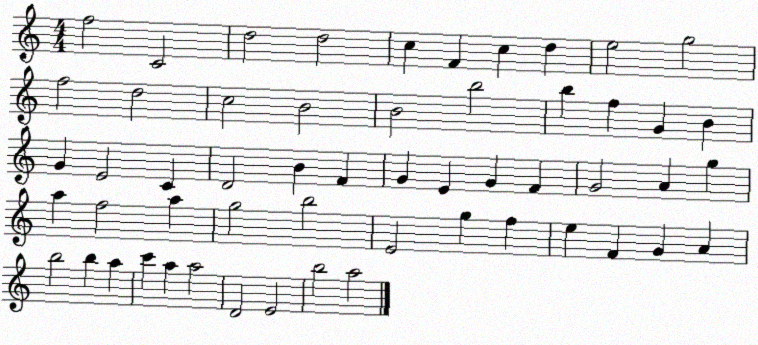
X:1
T:
M:4/4
L:1/8
K:C
f4 C4 | d4 d4 | c2 F2 c2 d2 | e4 g4 |
f4 d4 | c4 B4 | B4 b4 | b2 f2 G2 B2 |
G2 E4 C2 | D4 B2 F2 | G2 E2 G2 F2 | G4 A2 g2 |
a2 f4 a2 | g4 b4 | E4 g2 f2 | e2 F2 G2 A2 |
b4 b2 a2 | c'2 a2 a4 | D4 E4 | b4 a4 |]